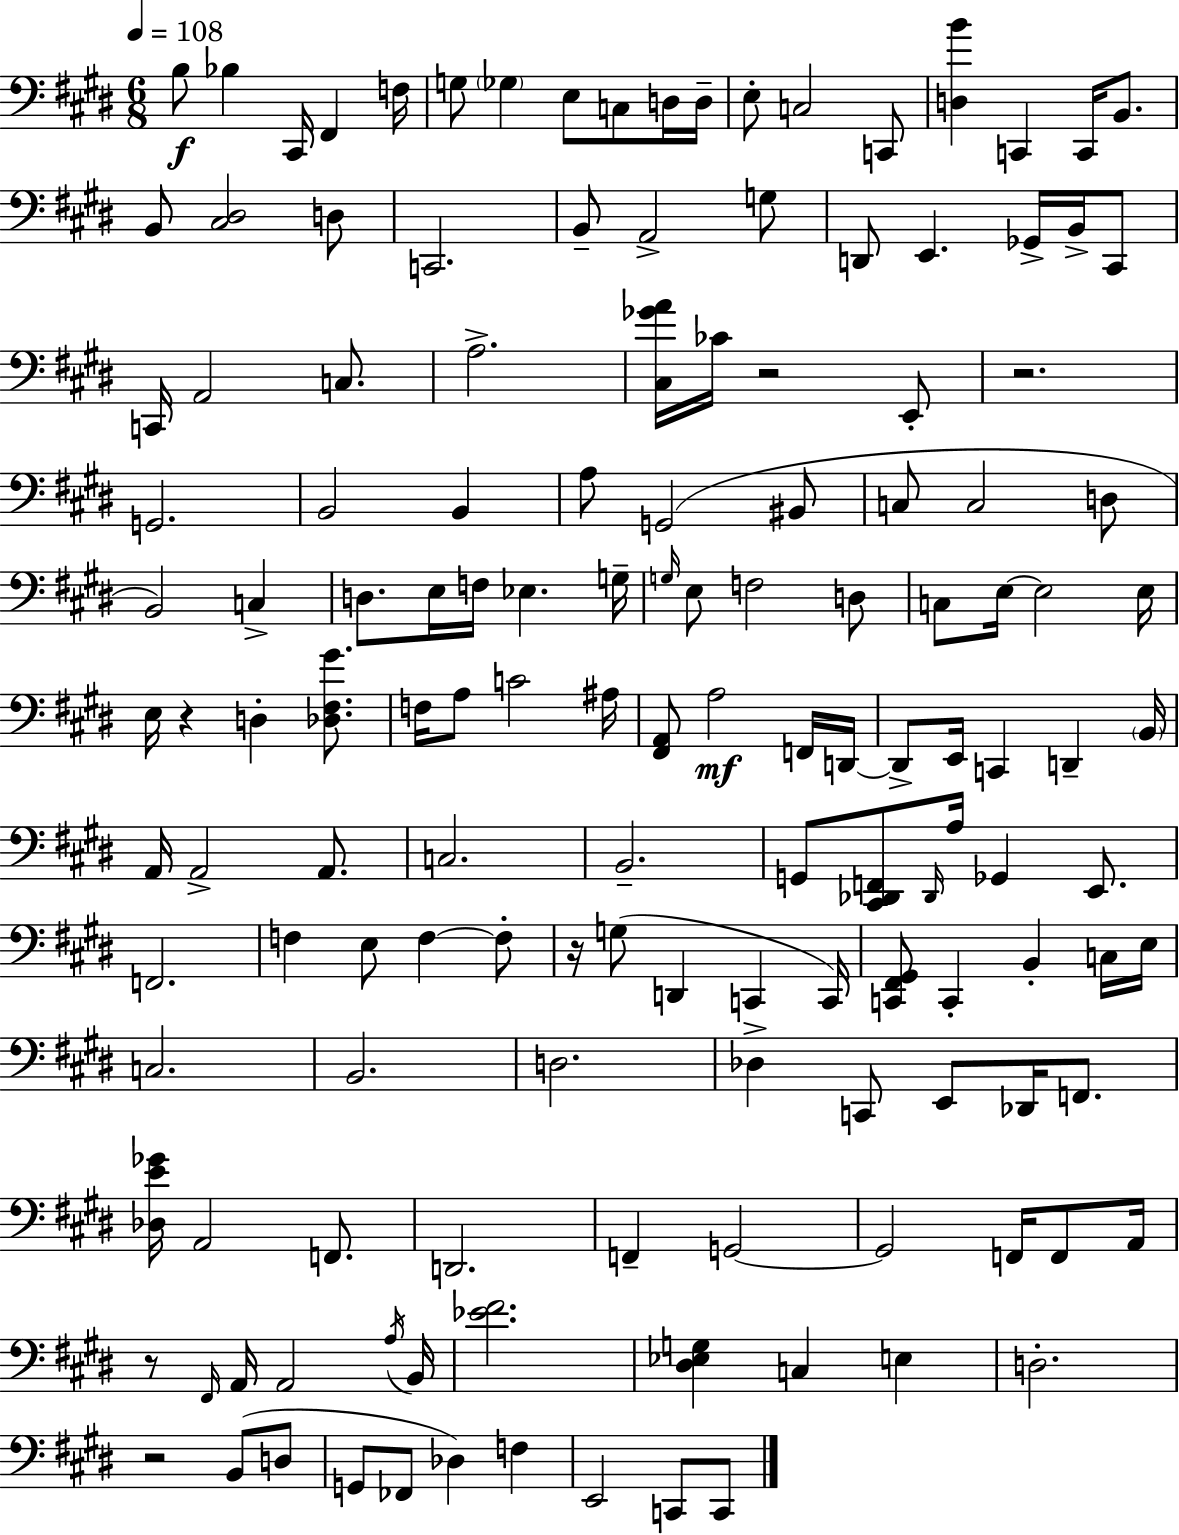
B3/e Bb3/q C#2/s F#2/q F3/s G3/e Gb3/q E3/e C3/e D3/s D3/s E3/e C3/h C2/e [D3,B4]/q C2/q C2/s B2/e. B2/e [C#3,D#3]/h D3/e C2/h. B2/e A2/h G3/e D2/e E2/q. Gb2/s B2/s C#2/e C2/s A2/h C3/e. A3/h. [C#3,Gb4,A4]/s Cb4/s R/h E2/e R/h. G2/h. B2/h B2/q A3/e G2/h B#2/e C3/e C3/h D3/e B2/h C3/q D3/e. E3/s F3/s Eb3/q. G3/s {G3/s} E3/e F3/h D3/e C3/e E3/s E3/h E3/s E3/s R/q D3/q [Db3,F#3,G#4]/e. F3/s A3/e C4/h A#3/s [F#2,A2]/e A3/h F2/s D2/s D2/e E2/s C2/q D2/q B2/s A2/s A2/h A2/e. C3/h. B2/h. G2/e [C#2,Db2,F2]/e {Db2/s} A3/s Gb2/q E2/e. F2/h. F3/q E3/e F3/q F3/e R/s G3/e D2/q C2/q C2/s [C2,F#2,G#2]/e C2/q B2/q C3/s E3/s C3/h. B2/h. D3/h. Db3/q C2/e E2/e Db2/s F2/e. [Db3,E4,Gb4]/s A2/h F2/e. D2/h. F2/q G2/h G2/h F2/s F2/e A2/s R/e {F#2/s} A2/s A2/h {A3/s} B2/s [Eb4,F#4]/h. [D#3,Eb3,G3]/q C3/q E3/q D3/h. R/h B2/e D3/e G2/e Fb2/e Db3/q F3/q E2/h C2/e C2/e